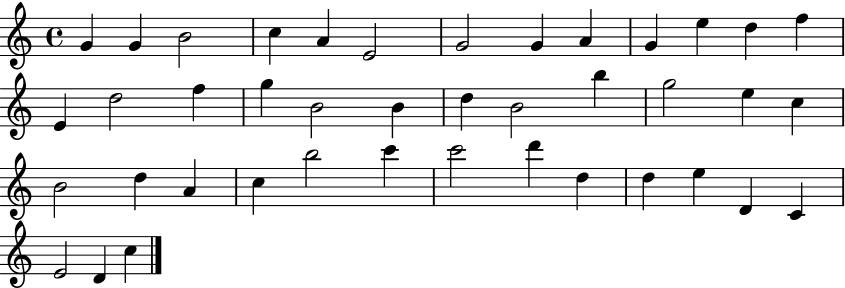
X:1
T:
M:C
L:1/8
K:C
G2 G2 B4 | c2 A2 E4 | G4 G2 A2 | G2 e2 d2 f2 |
E2 d4 f2 | g2 B4 B2 | d2 B4 b2 | g4 e2 c2 |
B4 d2 A2 | c2 b4 c'2 | c'4 d'2 d2 | d2 e2 D2 C2 |
E4 D2 c2 |]